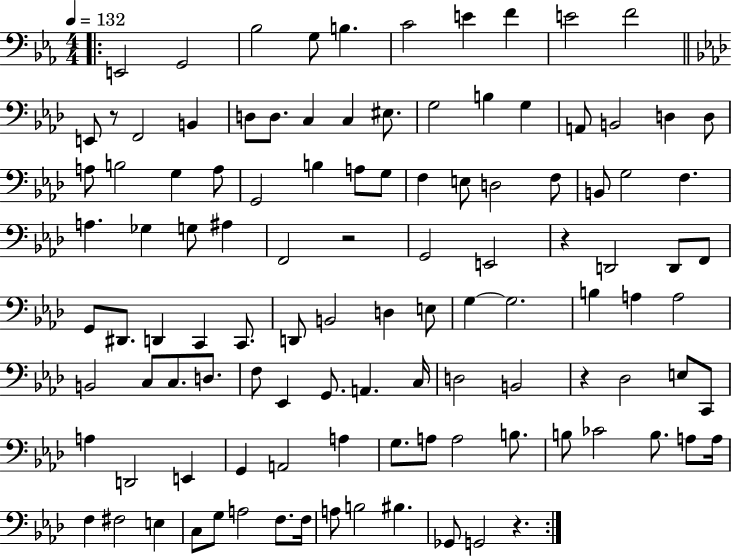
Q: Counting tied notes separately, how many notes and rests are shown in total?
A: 111